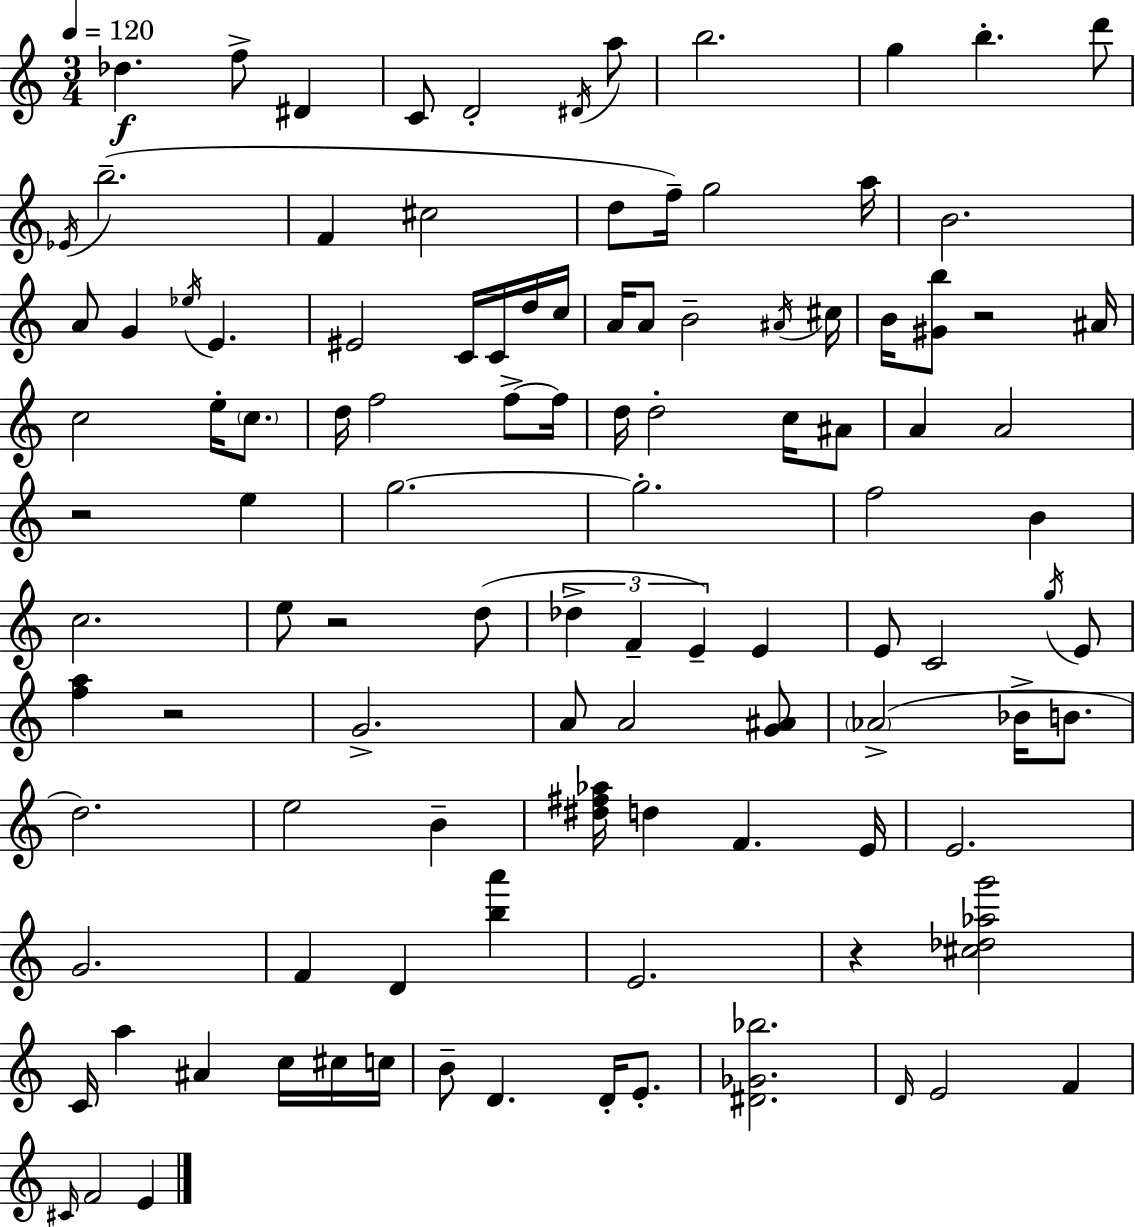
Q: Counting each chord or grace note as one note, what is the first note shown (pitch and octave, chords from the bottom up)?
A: Db5